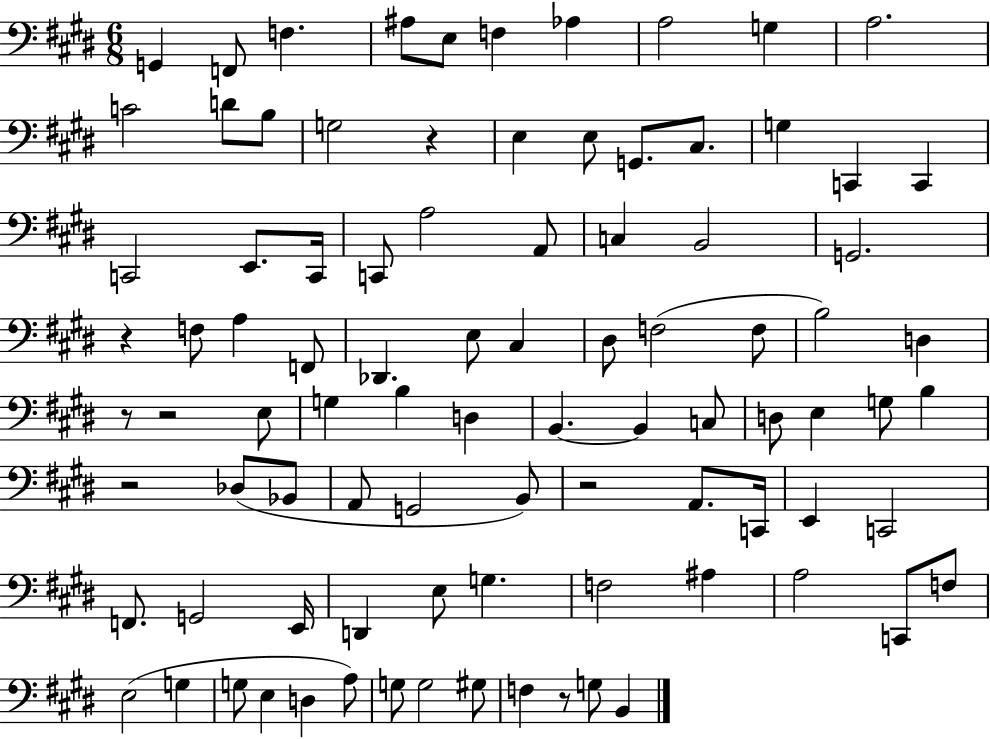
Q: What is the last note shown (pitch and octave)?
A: B2